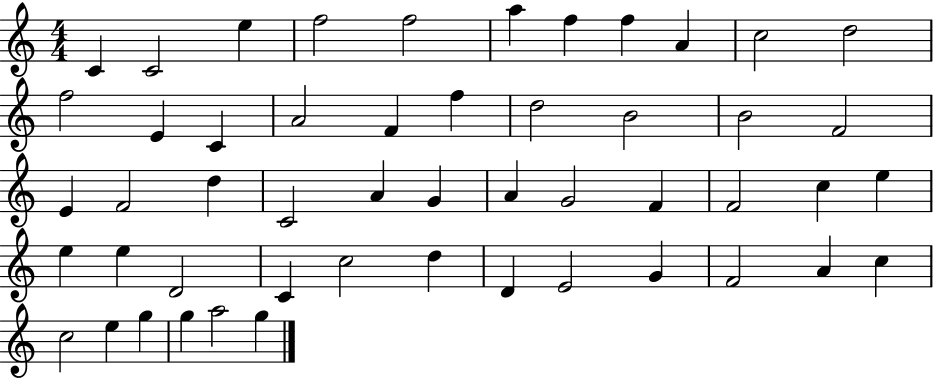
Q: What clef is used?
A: treble